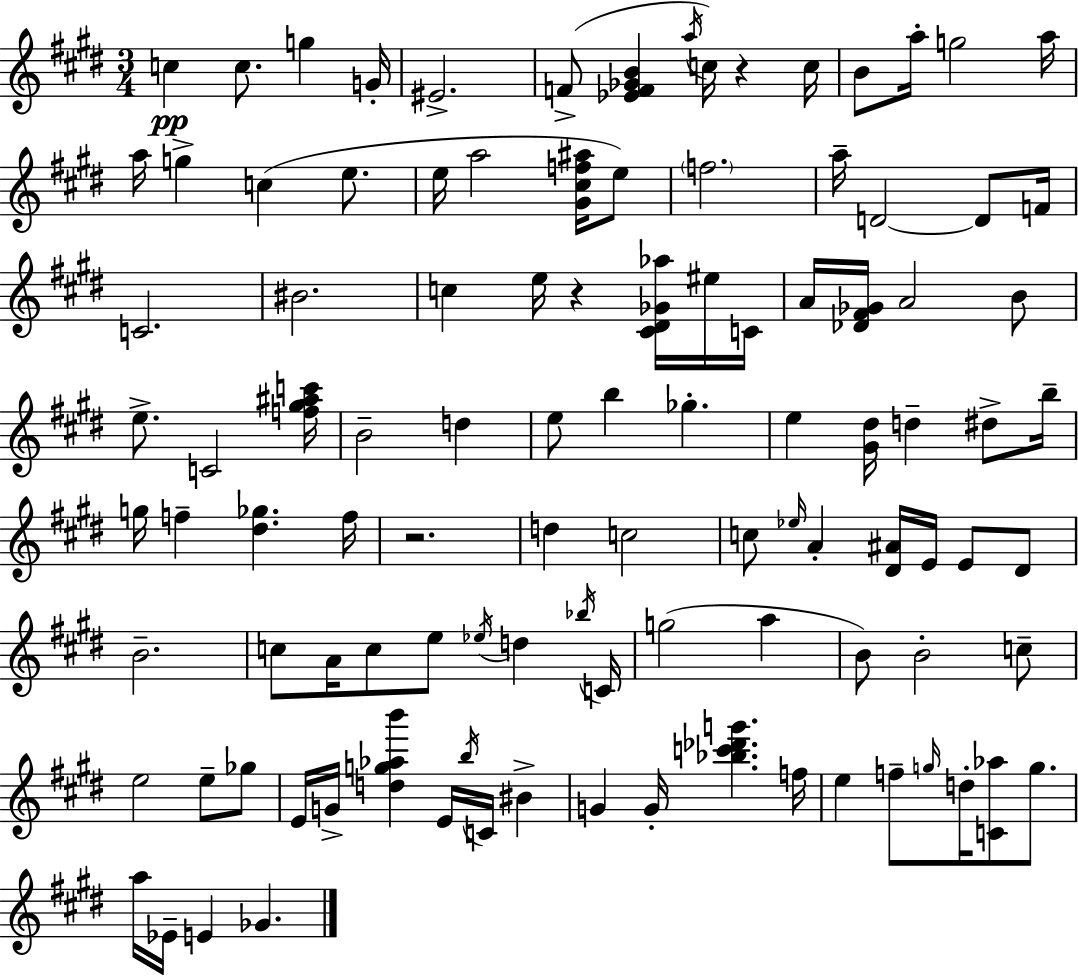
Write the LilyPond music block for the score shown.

{
  \clef treble
  \numericTimeSignature
  \time 3/4
  \key e \major
  c''4\pp c''8. g''4 g'16-. | eis'2.-> | f'8->( <ees' f' ges' b'>4 \acciaccatura { a''16 }) c''16 r4 c''16 | b'8 a''16-. g''2 a''16 | \break a''16 g''4-> c''4( e''8. | e''16 a''2 <gis' cis'' f'' ais''>16 e''8) | \parenthesize f''2. | a''16-- d'2~ d'8 f'16 | \break c'2. | bis'2. | c''4 e''16 r4 <cis' dis' ges' aes''>16 eis''16 c'16 | a'16 <des' fis' ges'>16 a'2 b'8 | \break e''8.-> c'2 <f'' gis'' ais'' c'''>16 | b'2-- d''4 | e''8 b''4 ges''4.-. | e''4 <gis' dis''>16 d''4-- dis''8-> b''16-- | \break g''16 f''4-- <dis'' ges''>4. f''16 | r2. | d''4 c''2 | c''8 \grace { ees''16 } a'4-. <dis' ais'>16 e'16 e'8 dis'8 | \break b'2.-- | c''8 a'16 c''8 e''8 \acciaccatura { ees''16 } d''4 \acciaccatura { bes''16 } c'16 | g''2( a''4 | b'8) b'2-. c''8-- | \break e''2 e''8-- ges''8 | e'16 g'16-> <d'' g'' aes'' b'''>4 e'16 \acciaccatura { b''16 } c'16 bis'4-> | g'4 g'16-. <bes'' c''' des''' g'''>4. f''16 | e''4 f''8-- \grace { g''16 } d''16-. <c' aes''>8 g''8. | \break a''16 ees'16-- e'4 ges'4. | \bar "|."
}